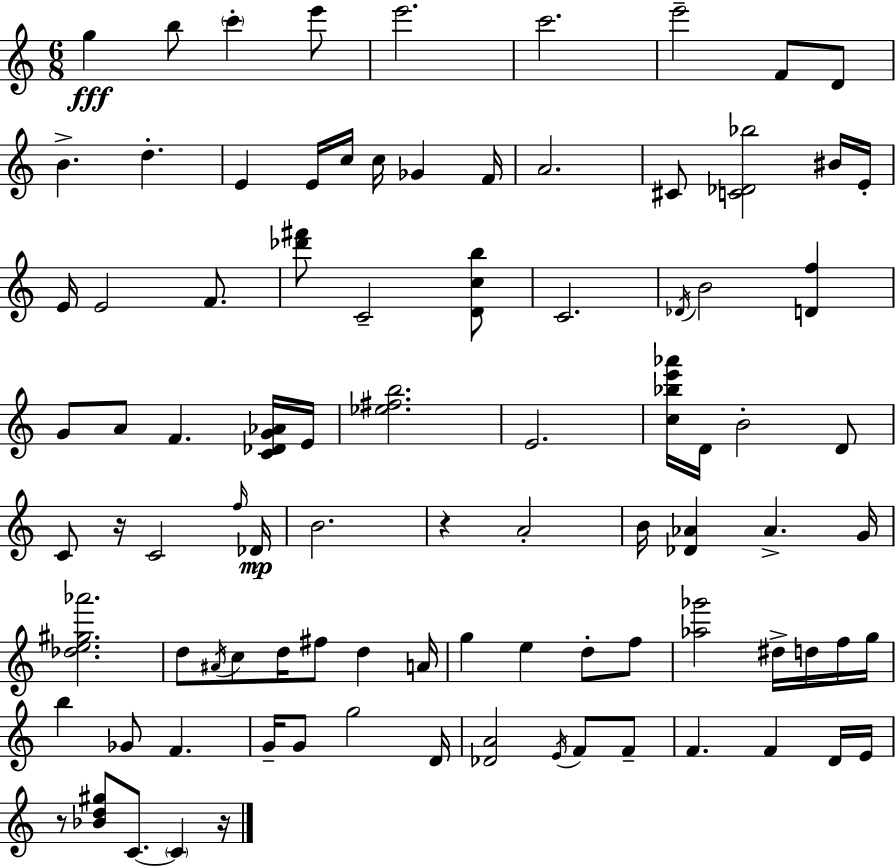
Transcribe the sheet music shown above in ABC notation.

X:1
T:
M:6/8
L:1/8
K:Am
!fff!g2 b .c'2 e' | e'6 | c'6 | !tenuto!e'4 F D |
!accent!B3 .d3 | E2 E/2 c/2 c/2 _G2 F/2 | A6 | ^C [=C_D_b]4 ^B/2 .E/2 |
E/2 E4 F3/2 | [_d'^f'] !tenuto!C4 [=Dcb] | C6 | {/_D/2} B4 [=Df]2 |
G A F3 [C_DG_A]/2 E/2 | [_e^fb]6 | E6 | [c_be'_a']/2 D/2 .=B4 D |
C z/2 C4 {f/2} !mp!_D/2 | B6 | z2 .A4 | B/2 [_D_A]2 !accent!_A3 G/2 |
[_de^g_a']6 | d {/^A/2} c d/2 ^f d2 =A/2 | g2 e2 .d f | [_a_g']4 !accent!^d/2 =d/2 f/2 =g/2 |
b2 _G F3 | !tenuto!G/2 G g4 D/2 | [_DA]4 {/E/2} F !tenuto!F | F3 F2 D/2 E/2 |
z [_Bd^g] C3/2- C2 z/2 |]